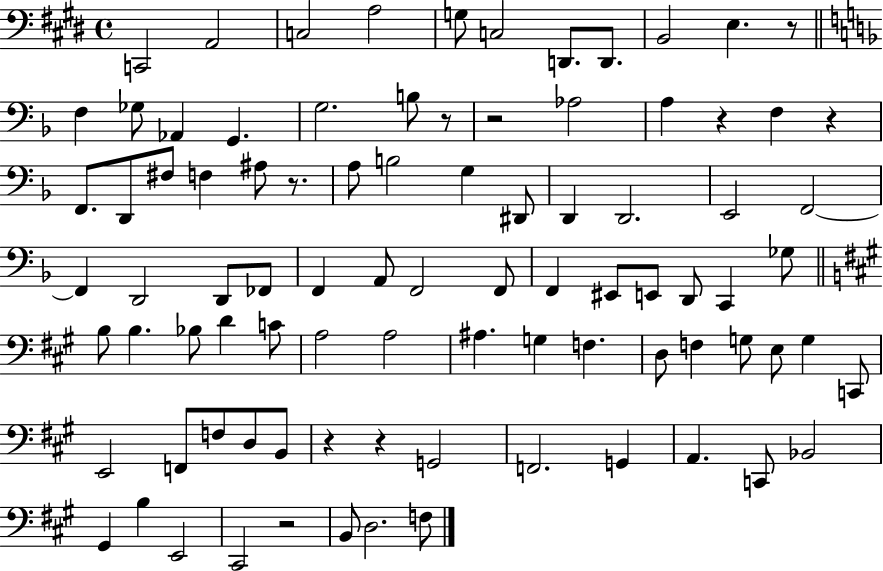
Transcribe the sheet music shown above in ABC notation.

X:1
T:
M:C
L:1/8
K:E clef=bass
=C,,4 A,,4 | =C,4 A,4 | =G, =C,4 =D,,3/2 =D,,3/2 | B,,4 E,3 z ||
K:F clef=bass
F,2 _G, _A,,2 =G,,3 | G,6 =B, z | z4 _A,4 | A,2 z2 F,2 z2 |
F,,3/2 D,, ^F, =F,2 ^A, z3/2 | A, =B,4 G,2 ^D,, | D,,2 D,,6 | E,,4 F,,4- |
F,,2 D,,4 D,, _F,, | F,,2 A,, F,,4 F,, | F,,2 ^E,, =E,, D,, C,,2 _G, ||
K:A clef=bass
B, B,3 _B, D2 =C | A,4 A,4 | ^A,3 =G,2 =F,3 | D, =F,2 =G, E, =G,2 =C,, |
E,,4 =F,, =F, D, B,, | z2 z2 =G,,4 | =F,,6 =G,,2 | A,,3 =C,, _B,,4 |
G,,2 B,2 E,,4 | C,,4 z4 | B,, D,6 =F, |]